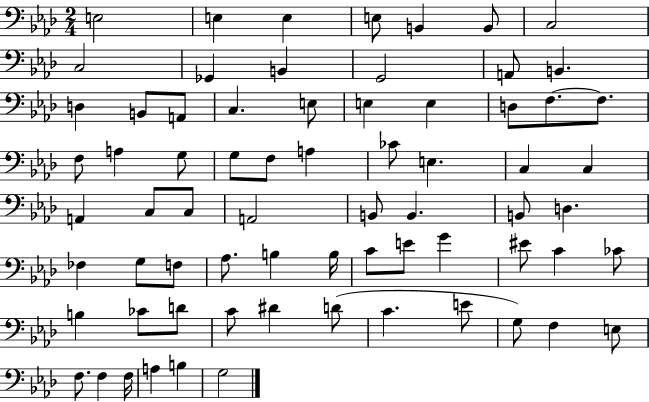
{
  \clef bass
  \numericTimeSignature
  \time 2/4
  \key aes \major
  e2 | e4 e4 | e8 b,4 b,8 | c2 | \break c2 | ges,4 b,4 | g,2 | a,8 b,4. | \break d4 b,8 a,8 | c4. e8 | e4 e4 | d8 f8.~ f8. | \break f8 a4 g8 | g8 f8 a4 | ces'8 e4. | c4 c4 | \break a,4 c8 c8 | a,2 | b,8 b,4. | b,8 d4. | \break fes4 g8 f8 | aes8. b4 b16 | c'8 e'8 g'4 | eis'8 c'4 ces'8 | \break b4 ces'8 d'8 | c'8 dis'4 d'8( | c'4. e'8 | g8) f4 e8 | \break f8. f4 f16 | a4 b4 | g2 | \bar "|."
}